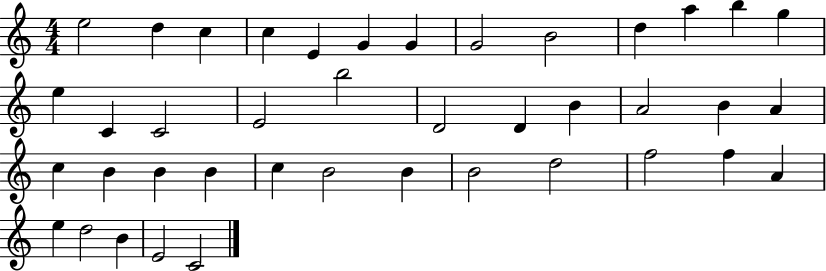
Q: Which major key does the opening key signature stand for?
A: C major